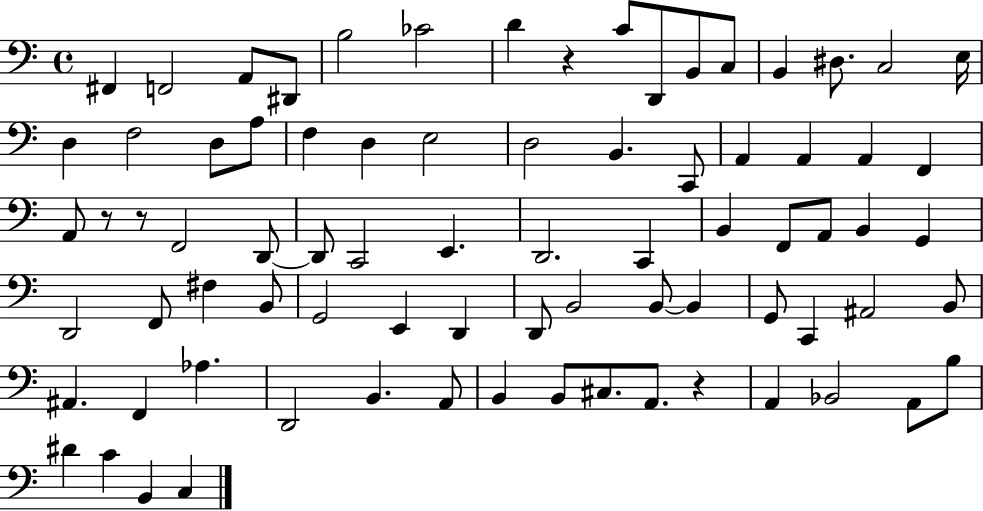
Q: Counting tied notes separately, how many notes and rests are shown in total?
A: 79